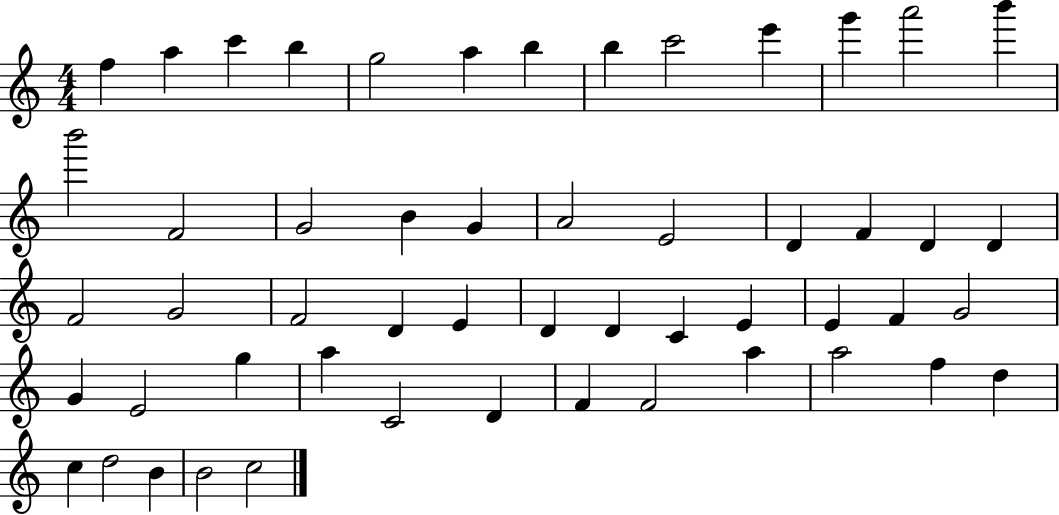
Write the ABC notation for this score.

X:1
T:
M:4/4
L:1/8
K:C
f2 a2 c'2 b2 | g4 a2 b2 | b2 c'4 e'2 | g'2 a'4 b'2 |
b'4 F4 | G4 B2 G2 | A4 E4 | D2 F2 D2 D2 |
F4 G4 | F4 D2 E2 | D2 D2 C2 E2 | E2 F2 G4 |
G2 E4 g2 | a2 C4 D2 | F2 F4 a2 | a4 f2 d2 |
c2 d4 B2 | B4 c4 |]